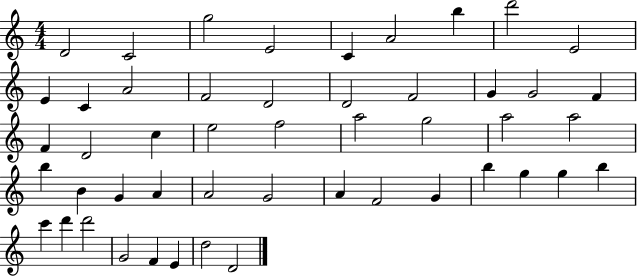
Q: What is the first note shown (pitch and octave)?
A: D4